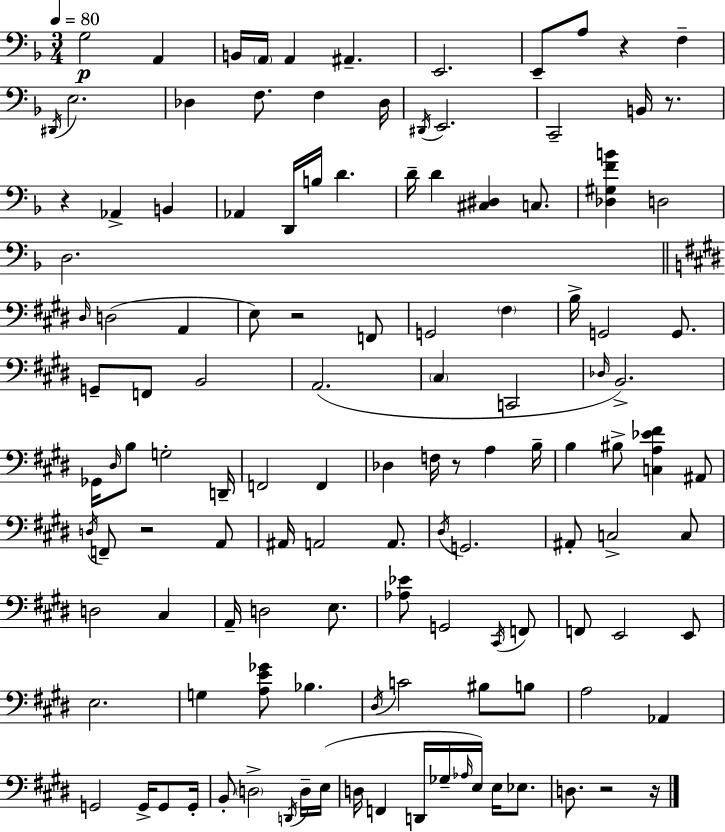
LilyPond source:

{
  \clef bass
  \numericTimeSignature
  \time 3/4
  \key f \major
  \tempo 4 = 80
  g2\p a,4 | b,16 \parenthesize a,16 a,4 ais,4.-- | e,2. | e,8-- a8 r4 f4-- | \break \acciaccatura { dis,16 } e2. | des4 f8. f4 des16 | \acciaccatura { dis,16 } e,2. | c,2-- b,16 r8. | \break r4 aes,4-> b,4 | aes,4 d,16 b16 d'4. | d'16-- d'4 <cis dis>4 c8. | <des gis f' b'>4 d2 | \break d2. | \bar "||" \break \key e \major \grace { dis16 }( d2 a,4 | e8) r2 f,8 | g,2 \parenthesize fis4 | b16-> g,2 g,8. | \break g,8-- f,8 b,2 | a,2.( | \parenthesize cis4 c,2 | \grace { des16 }) b,2.-> | \break ges,16 \grace { dis16 } b8 g2-. d,16-- | f,2 f,4 | des4 f16 r8 a4 b16-- | b4 bis8-> <c a ees' fis'>4 ais,8 | \break \acciaccatura { d16 } f,8-- r2 a,8 | ais,16 a,2 a,8. | \acciaccatura { dis16 } g,2. | ais,8-. c2-> c8 | \break d2 cis4 | a,16-- d2 e8. | <aes ees'>8 g,2 \acciaccatura { cis,16 } f,8 | f,8 e,2 e,8 | \break e2. | g4 <a e' ges'>8 bes4. | \acciaccatura { dis16 } c'2 bis8 b8 | a2 aes,4 | \break g,2 g,16-> g,8 g,16-. | b,8-. \parenthesize d2-> \acciaccatura { d,16 } d16-- e16( | d16 f,4 d,16 ges16-- \grace { aes16 }) e16 e16 ees8. | d8. r2 r16 | \break \bar "|."
}